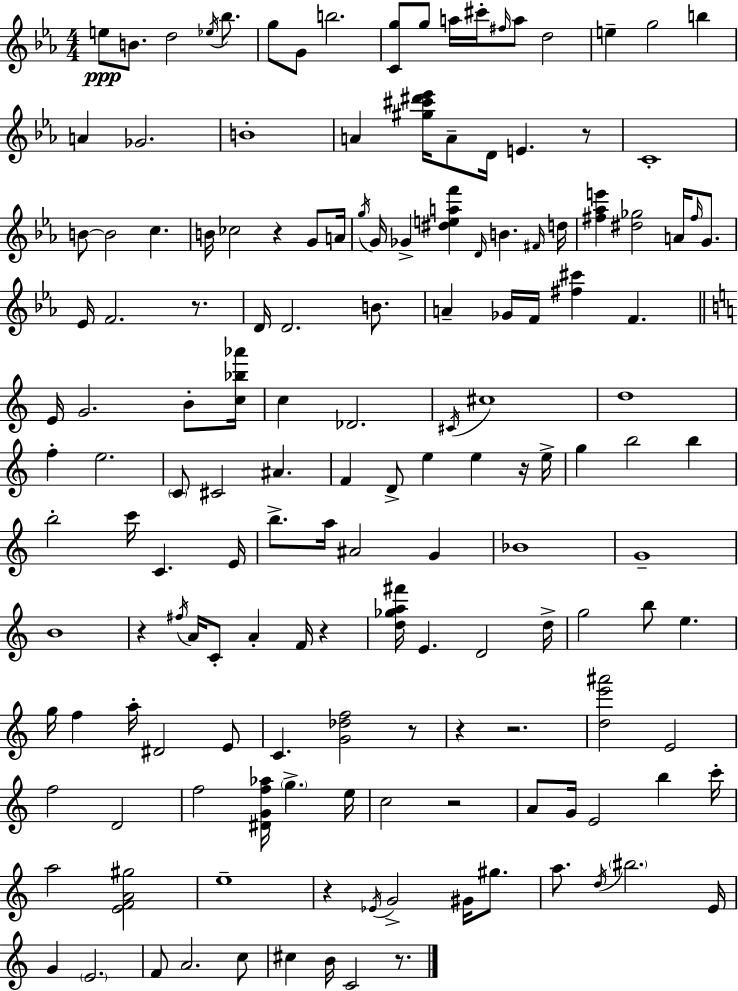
E5/e B4/e. D5/h {Eb5/s} Bb5/e. G5/e G4/e B5/h. [C4,G5]/e G5/e A5/s C#6/s {F#5/s} A5/e D5/h E5/q G5/h B5/q A4/q Gb4/h. B4/w A4/q [G#5,C#6,D#6,Eb6]/s A4/e D4/s E4/q. R/e C4/w B4/e B4/h C5/q. B4/s Cb5/h R/q G4/e A4/s {G5/s} G4/s Gb4/q [D#5,E5,A5,F6]/q {D4/s} B4/q. {F#4/s} D5/s [F#5,Ab5,E6]/q [D#5,Gb5]/h A4/s {F#5/s} G4/e. Eb4/s F4/h. R/e. D4/s D4/h. B4/e. A4/q Gb4/s F4/s [F#5,C#6]/q F4/q. E4/s G4/h. B4/e [C5,Bb5,Ab6]/s C5/q Db4/h. {C#4/s} C#5/w D5/w F5/q E5/h. C4/e C#4/h A#4/q. F4/q D4/e E5/q E5/q R/s E5/s G5/q B5/h B5/q B5/h C6/s C4/q. E4/s B5/e. A5/s A#4/h G4/q Bb4/w G4/w B4/w R/q {F#5/s} A4/s C4/e A4/q F4/s R/q [D5,Gb5,A5,F#6]/s E4/q. D4/h D5/s G5/h B5/e E5/q. G5/s F5/q A5/s D#4/h E4/e C4/q. [G4,Db5,F5]/h R/e R/q R/h. [D5,E6,A#6]/h E4/h F5/h D4/h F5/h [D#4,G4,F5,Ab5]/s G5/q. E5/s C5/h R/h A4/e G4/s E4/h B5/q C6/s A5/h [E4,F4,A4,G#5]/h E5/w R/q {Eb4/s} G4/h G#4/s G#5/e. A5/e. {D5/s} B#5/h. E4/s G4/q E4/h. F4/e A4/h. C5/e C#5/q B4/s C4/h R/e.